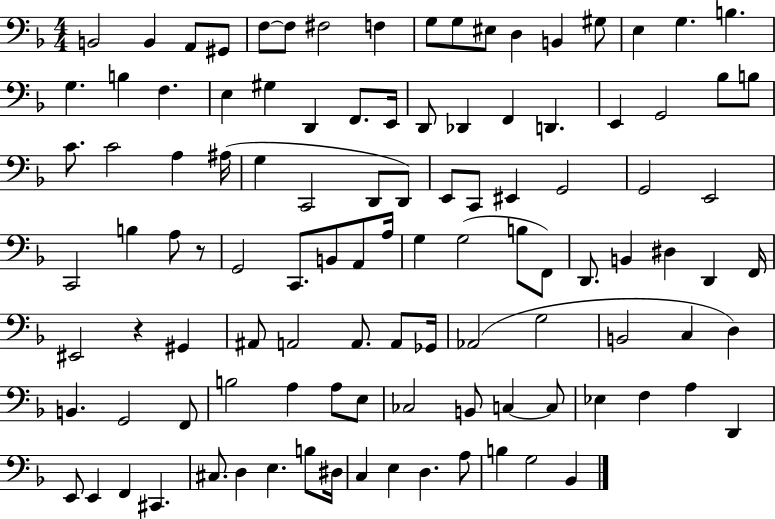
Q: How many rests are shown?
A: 2